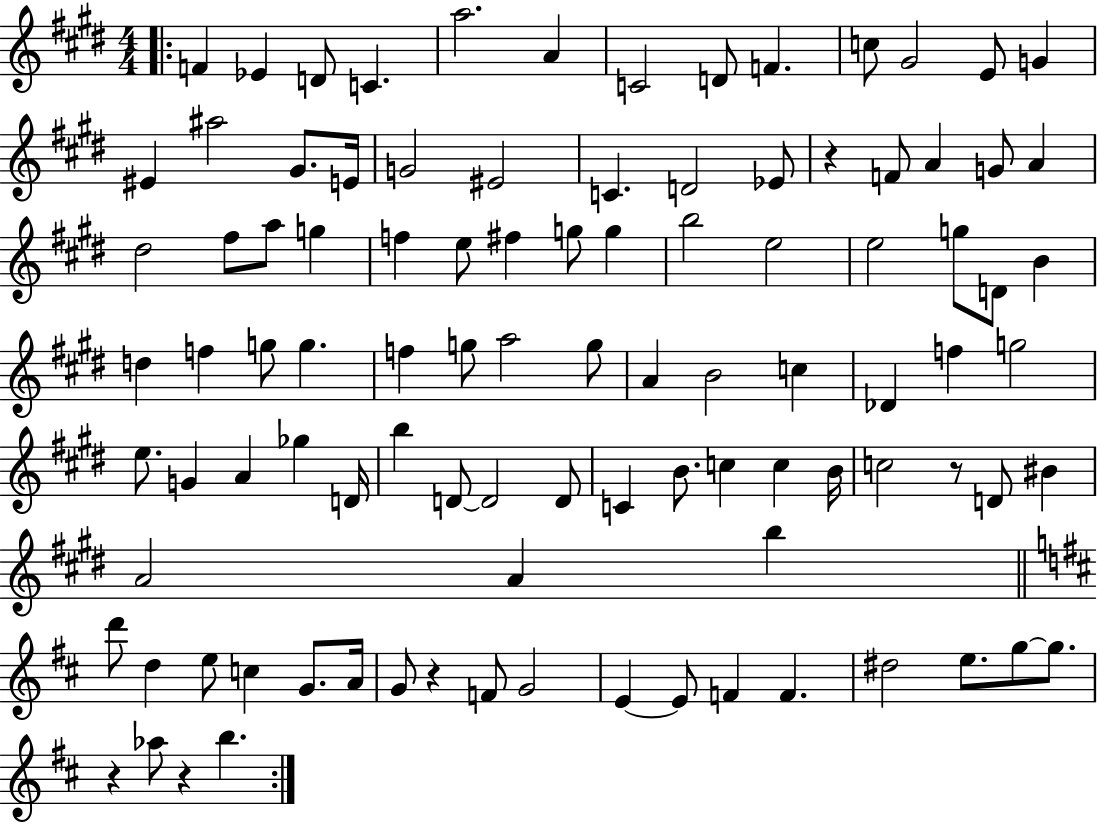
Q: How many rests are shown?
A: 5